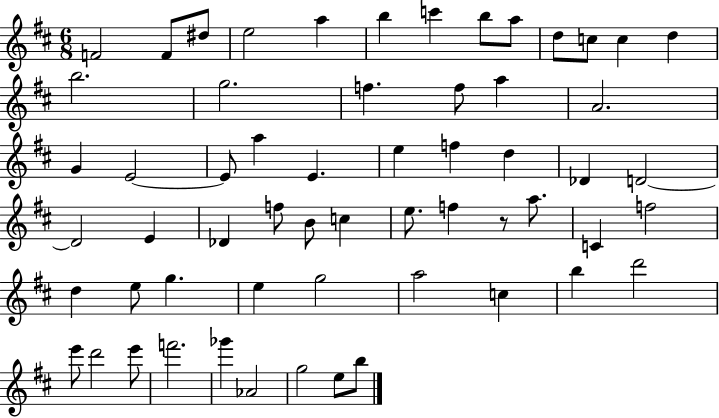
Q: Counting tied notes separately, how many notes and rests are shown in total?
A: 59